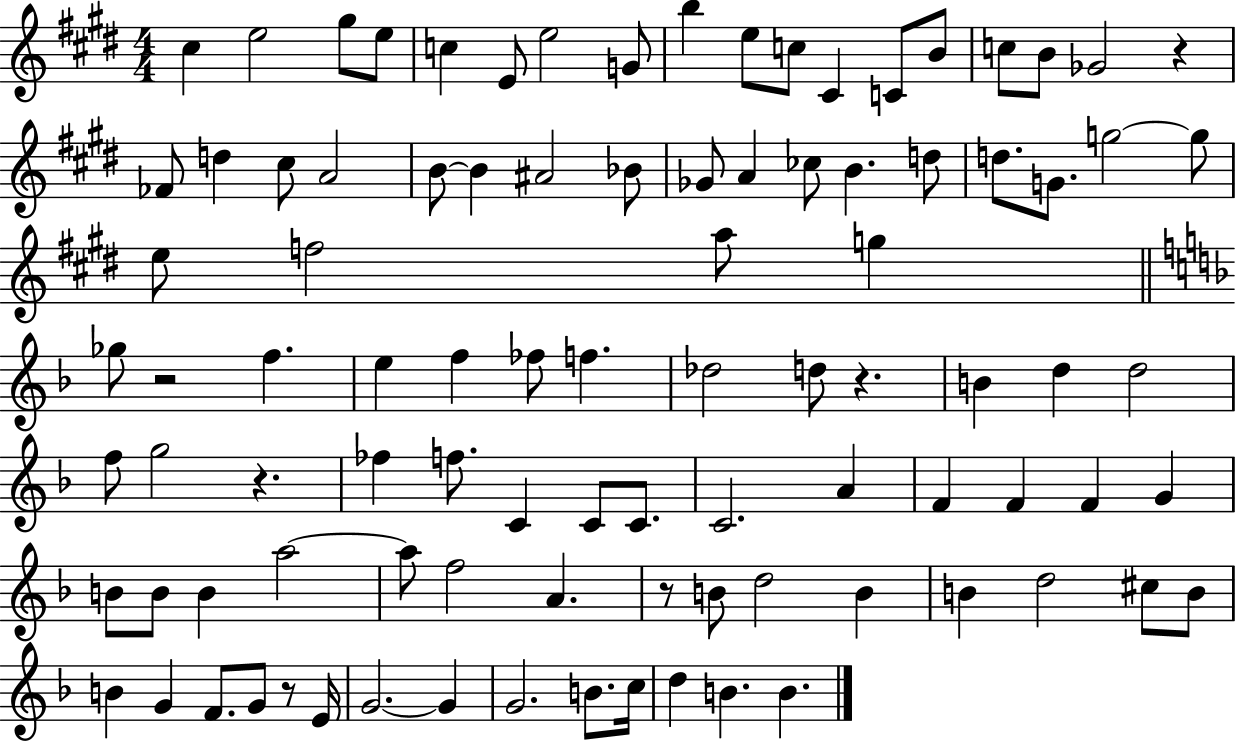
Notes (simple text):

C#5/q E5/h G#5/e E5/e C5/q E4/e E5/h G4/e B5/q E5/e C5/e C#4/q C4/e B4/e C5/e B4/e Gb4/h R/q Fb4/e D5/q C#5/e A4/h B4/e B4/q A#4/h Bb4/e Gb4/e A4/q Cb5/e B4/q. D5/e D5/e. G4/e. G5/h G5/e E5/e F5/h A5/e G5/q Gb5/e R/h F5/q. E5/q F5/q Fb5/e F5/q. Db5/h D5/e R/q. B4/q D5/q D5/h F5/e G5/h R/q. Fb5/q F5/e. C4/q C4/e C4/e. C4/h. A4/q F4/q F4/q F4/q G4/q B4/e B4/e B4/q A5/h A5/e F5/h A4/q. R/e B4/e D5/h B4/q B4/q D5/h C#5/e B4/e B4/q G4/q F4/e. G4/e R/e E4/s G4/h. G4/q G4/h. B4/e. C5/s D5/q B4/q. B4/q.